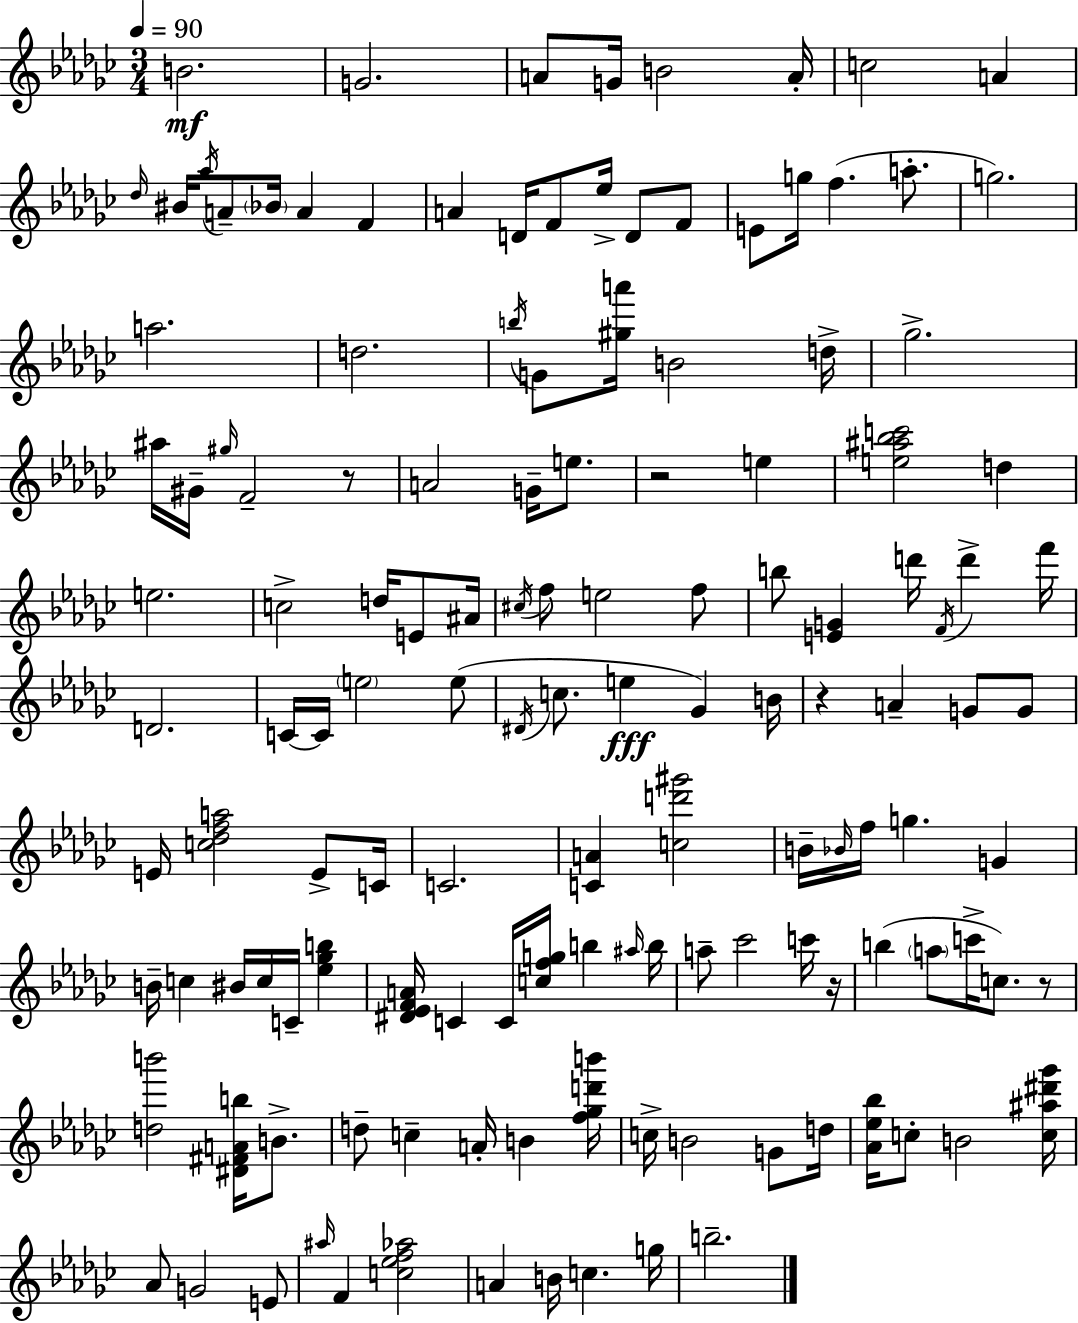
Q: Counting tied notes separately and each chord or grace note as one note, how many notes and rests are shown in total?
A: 136